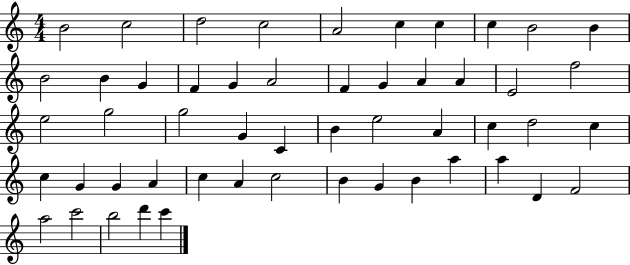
{
  \clef treble
  \numericTimeSignature
  \time 4/4
  \key c \major
  b'2 c''2 | d''2 c''2 | a'2 c''4 c''4 | c''4 b'2 b'4 | \break b'2 b'4 g'4 | f'4 g'4 a'2 | f'4 g'4 a'4 a'4 | e'2 f''2 | \break e''2 g''2 | g''2 g'4 c'4 | b'4 e''2 a'4 | c''4 d''2 c''4 | \break c''4 g'4 g'4 a'4 | c''4 a'4 c''2 | b'4 g'4 b'4 a''4 | a''4 d'4 f'2 | \break a''2 c'''2 | b''2 d'''4 c'''4 | \bar "|."
}